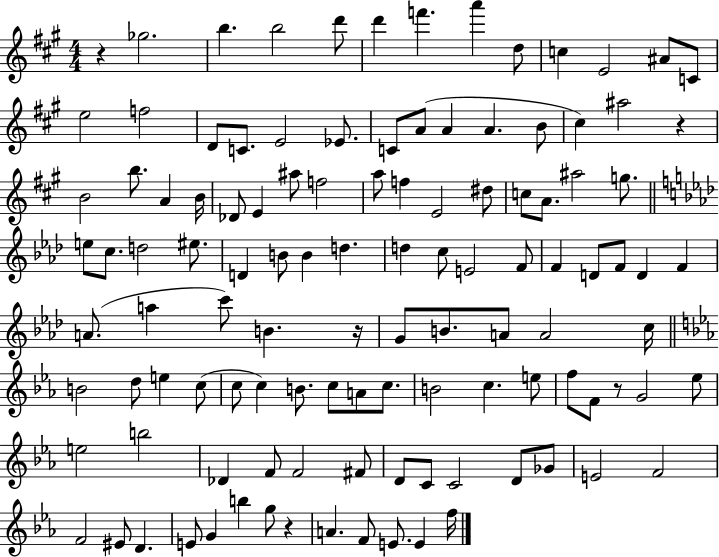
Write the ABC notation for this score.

X:1
T:
M:4/4
L:1/8
K:A
z2 _g6 | b3 b4 d' | d'2 =f'3 a'2 d | =c2 E4 ^A =C |
e4 =f4 | D =C3/2 E4 _E3/2 | =C (A A2 A3 B | c2) ^a4 z2 |
B4 b3/2 A2 B/2 | _D E2 ^a =f4 | a =f2 E4 ^d | =c A3/2 ^a4 =g3/2 ||
K:Fm
=e c3/2 =d4 ^e3/2 | =D2 =B =B2 =d3 | =d2 c =E4 F | F2 =D F =D2 F2 |
(=A3/2 =a2 c') =B3 z/2 | G =B3/2 =A =A4 c/2 ||
K:Eb
=B4 d =e2 (c | c c2) =B3/2 c =A c3/2 | =B4 c3 =e | f F z G4 e |
=e4 =b4 | _D2 F F4 ^F | D C C4 D _G | =E4 F4 |
F4 ^E D3 | =E G2 =b2 g z2 | =A3 F =E3/2 =E2 f/2 |]